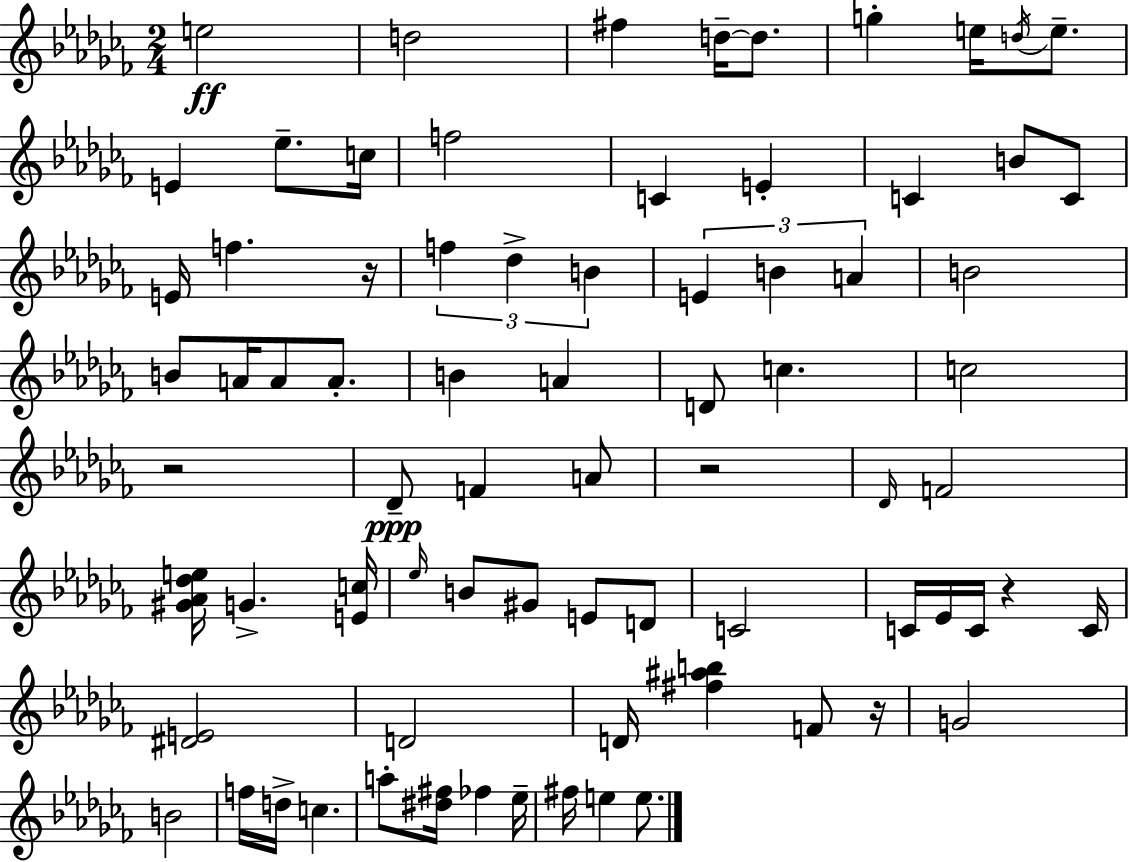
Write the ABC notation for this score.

X:1
T:
M:2/4
L:1/8
K:Abm
!ff!=e4 | =d4 | ^f2 !tenuto!=d/2- =d3/2 | .=g2 =e/2 {/=d/2} !tenuto!=e3/2 |
=E2 !tenuto!_e3/2 =c/2 | =f4 | =C2 .=E2 | =C2 =B =C |
=E/2 =f3 z/2 | (3=f2 !accent!d2 =B2 | (3=E2 =B2 =A2 | =B4 |
=B =A/2 =A .=A3/2 | =B2 =A2 | =D =c3 | =c4 |
z4 | !ppp!!tenuto!D =F2 =A | z4 | {D/2} =F4 |
[^GAd=e]/2 !accent!=G3 [=E=c]/2 | {e/2} =B ^G =E =D | =C4 | =C/2 E/2 =C/2 z2 =C/2 |
[^D=E]4 | =D4 | =D/2 [^f^a=b]2 =F z/2 | =G4 |
=B4 | =f/2 !accent!=d/2 =c3 | .=a [^d^f]/2 _f2 !tenuto!e/2 | ^f/2 =e2 =e3/2 |]